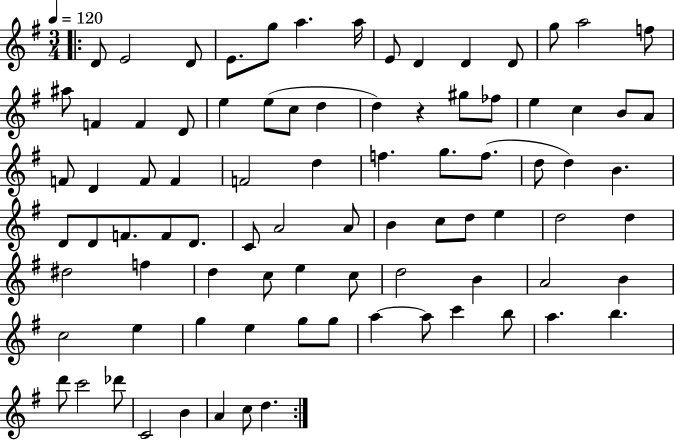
X:1
T:
M:3/4
L:1/8
Q:1/4=120
K:G
|: D E4 D | E3/2 g a3 a/2 | E D2 D2 D | g a4 =f |
^a =F2 =F2 D | e2 (e c d2 | d2) z2 ^g _f | e2 c2 B A |
=F D2 =F =F2 | =F4 d2 | =f3 g3/2 (=f3/2 | d d2) B3 |
D D =F3/2 =F D3/2 | C A4 A | B2 c d e2 | d4 d2 |
^d4 =f2 | d2 c e2 c | d4 B2 | A4 B2 |
c4 e2 | g2 e2 g g | a2- a c'2 b | a3 b3 |
d' c'4 _d' | C4 B2 | A2 c d3 :|